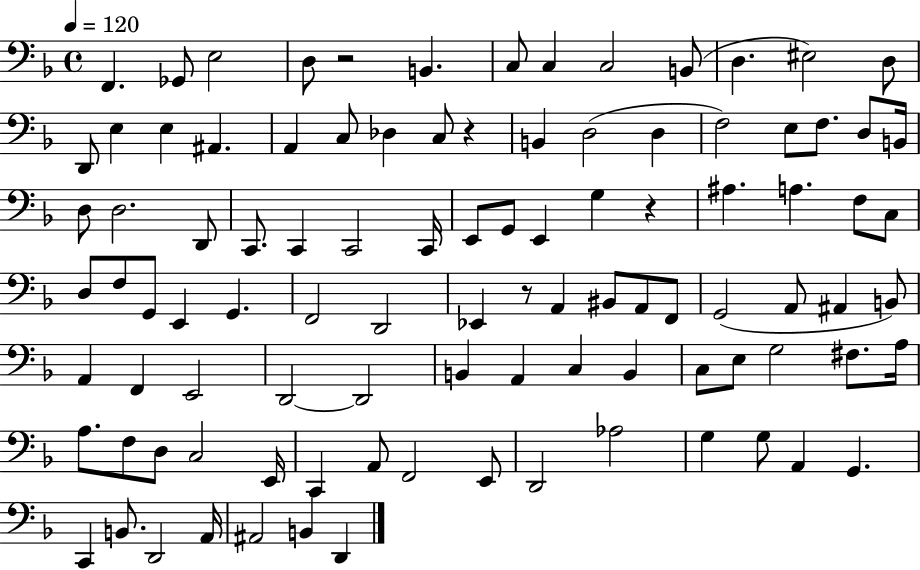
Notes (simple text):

F2/q. Gb2/e E3/h D3/e R/h B2/q. C3/e C3/q C3/h B2/e D3/q. E#3/h D3/e D2/e E3/q E3/q A#2/q. A2/q C3/e Db3/q C3/e R/q B2/q D3/h D3/q F3/h E3/e F3/e. D3/e B2/s D3/e D3/h. D2/e C2/e. C2/q C2/h C2/s E2/e G2/e E2/q G3/q R/q A#3/q. A3/q. F3/e C3/e D3/e F3/e G2/e E2/q G2/q. F2/h D2/h Eb2/q R/e A2/q B#2/e A2/e F2/e G2/h A2/e A#2/q B2/e A2/q F2/q E2/h D2/h D2/h B2/q A2/q C3/q B2/q C3/e E3/e G3/h F#3/e. A3/s A3/e. F3/e D3/e C3/h E2/s C2/q A2/e F2/h E2/e D2/h Ab3/h G3/q G3/e A2/q G2/q. C2/q B2/e. D2/h A2/s A#2/h B2/q D2/q